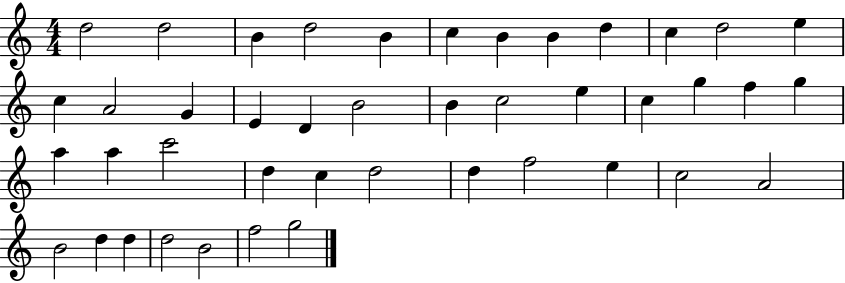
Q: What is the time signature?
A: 4/4